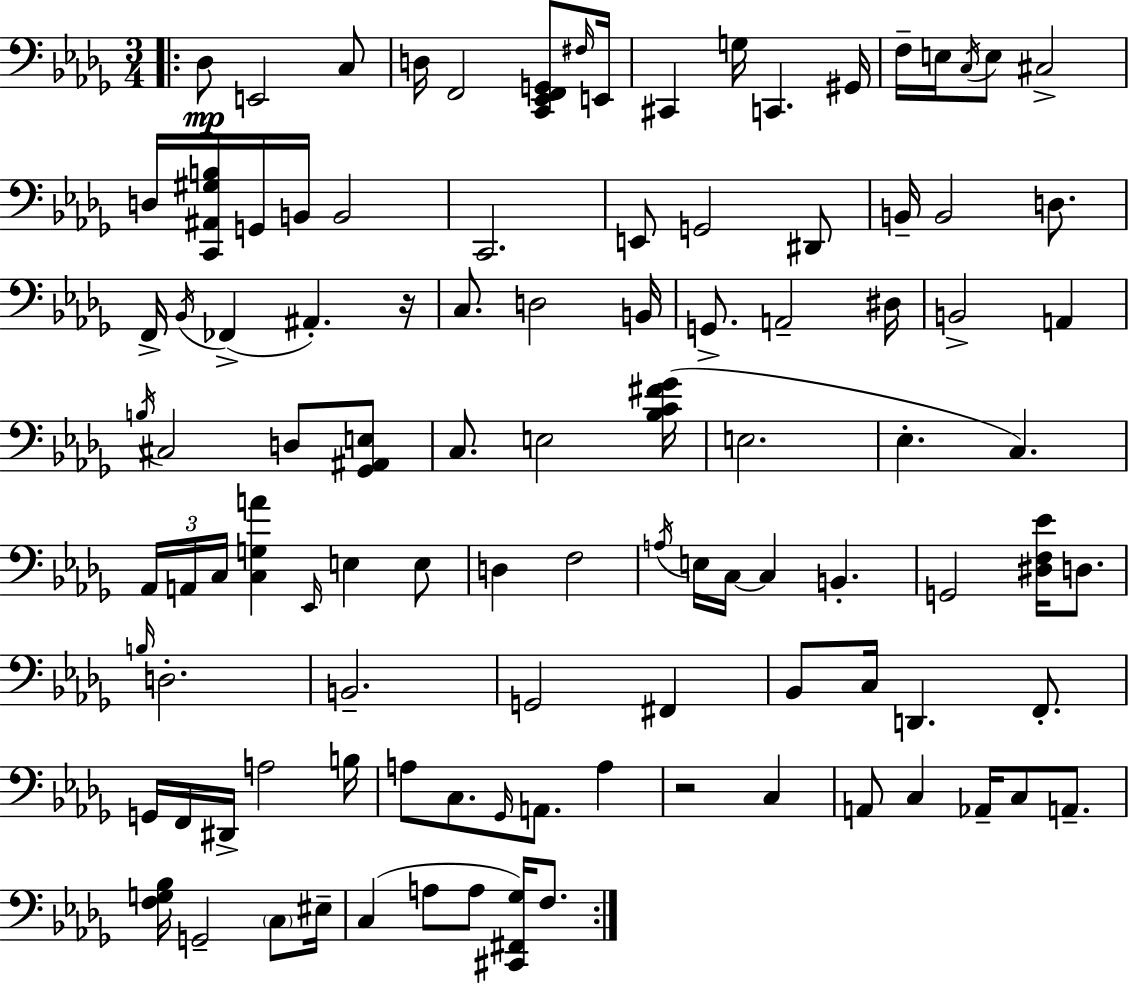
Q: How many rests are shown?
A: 2